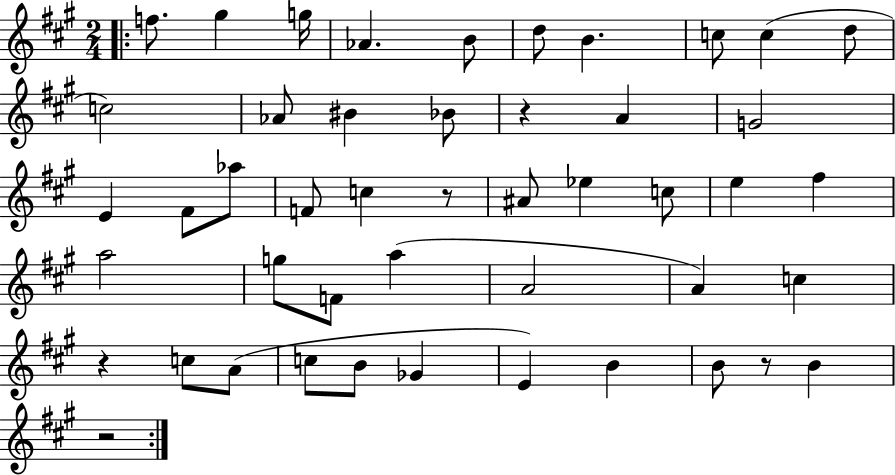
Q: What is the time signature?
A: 2/4